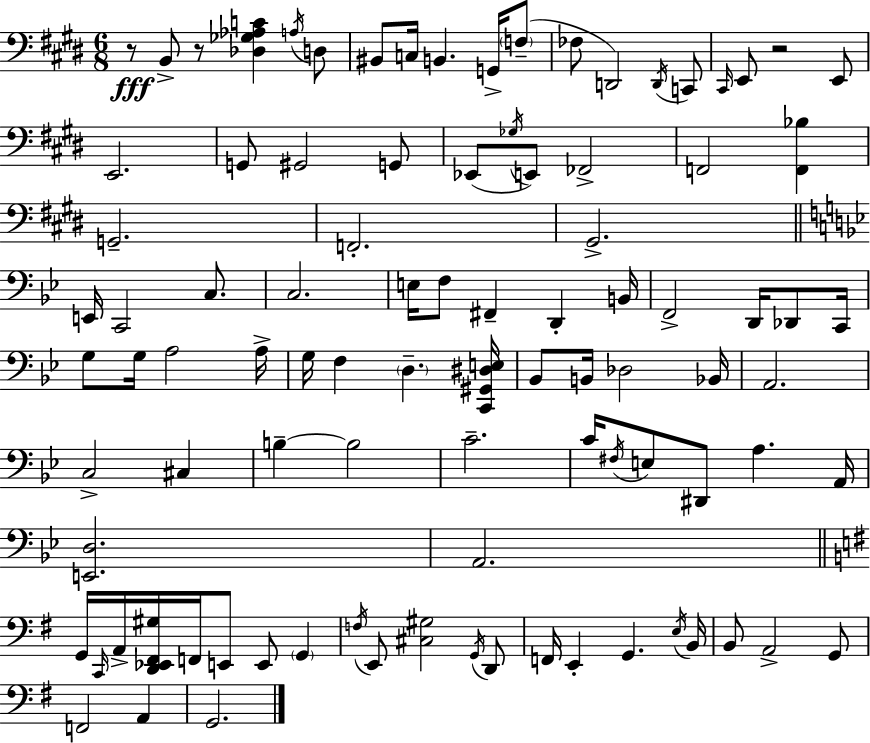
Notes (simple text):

R/e B2/e R/e [Db3,Gb3,Ab3,C4]/q {A3/s} D3/e B#2/e C3/s B2/q. G2/s F3/e Fb3/e D2/h {D2/s} C2/e {C#2/s} E2/e R/h E2/e E2/h. G2/e G#2/h G2/e Eb2/e {Gb3/s} E2/e Fb2/h F2/h [F2,Bb3]/q G2/h. F2/h. G#2/h. E2/s C2/h C3/e. C3/h. E3/s F3/e F#2/q D2/q B2/s F2/h D2/s Db2/e C2/s G3/e G3/s A3/h A3/s G3/s F3/q D3/q. [C2,G#2,D#3,E3]/s Bb2/e B2/s Db3/h Bb2/s A2/h. C3/h C#3/q B3/q B3/h C4/h. C4/s {F#3/s} E3/e D#2/e A3/q. A2/s [E2,D3]/h. A2/h. G2/s {C2/s} A2/s [D2,Eb2,F#2,G#3]/s F2/s E2/e E2/e G2/q {F3/s} E2/e [C#3,G#3]/h {G2/s} D2/e F2/s E2/q G2/q. {E3/s} B2/s B2/e A2/h G2/e F2/h A2/q G2/h.